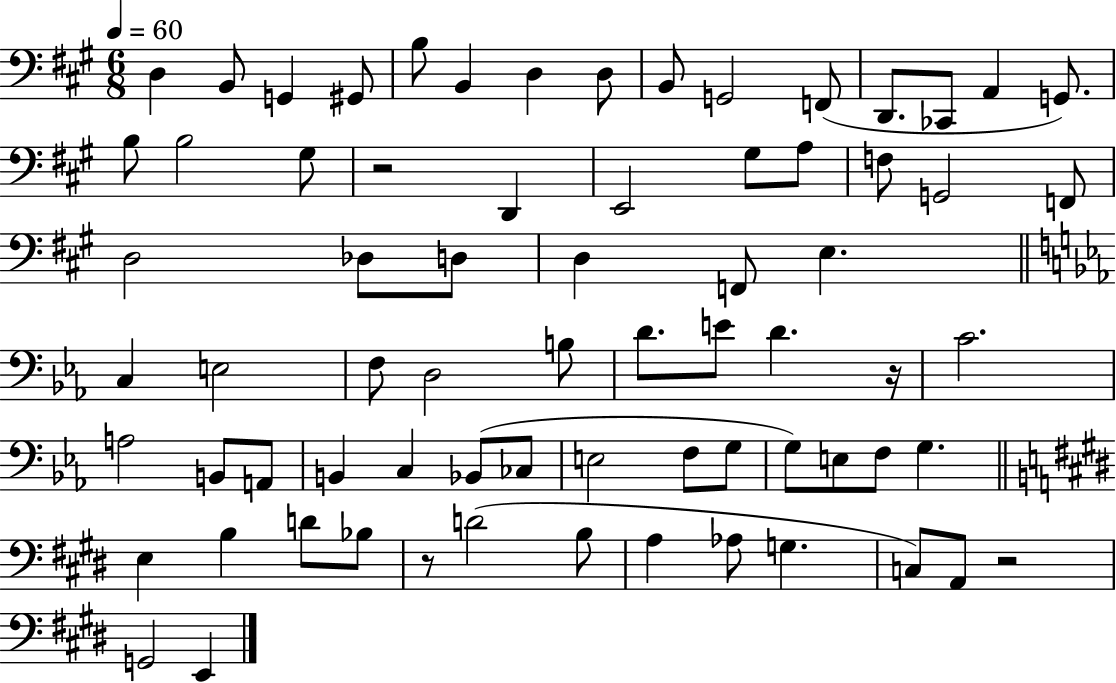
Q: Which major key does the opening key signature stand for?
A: A major